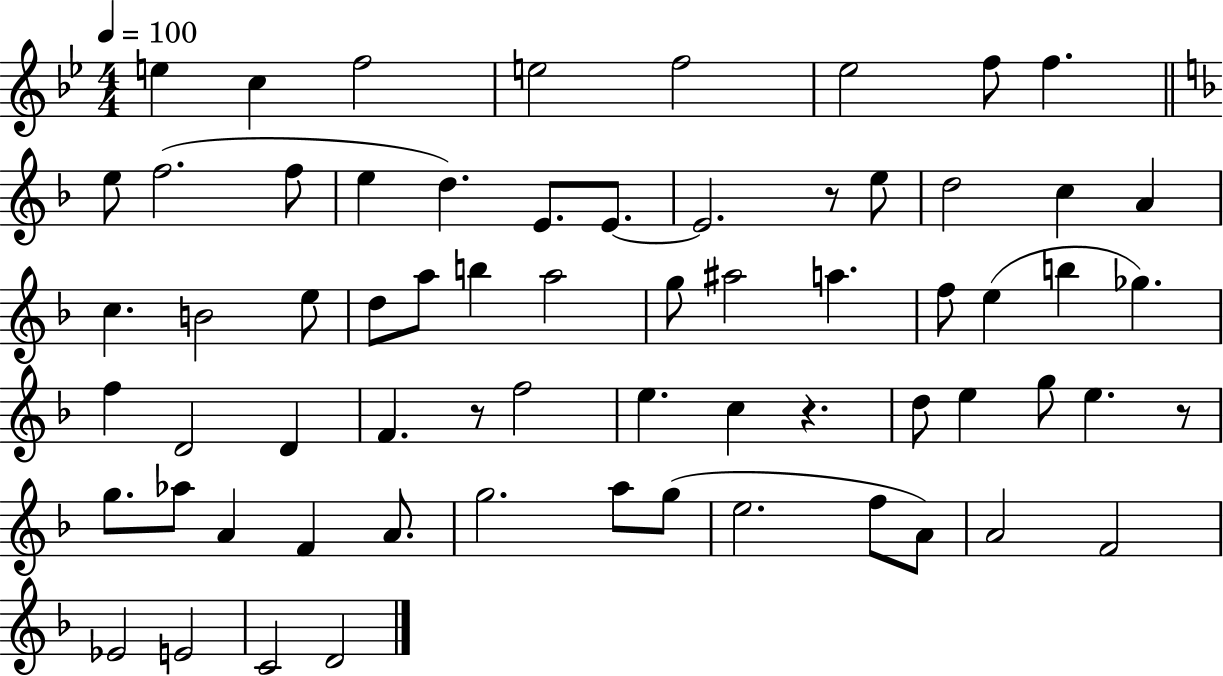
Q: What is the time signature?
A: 4/4